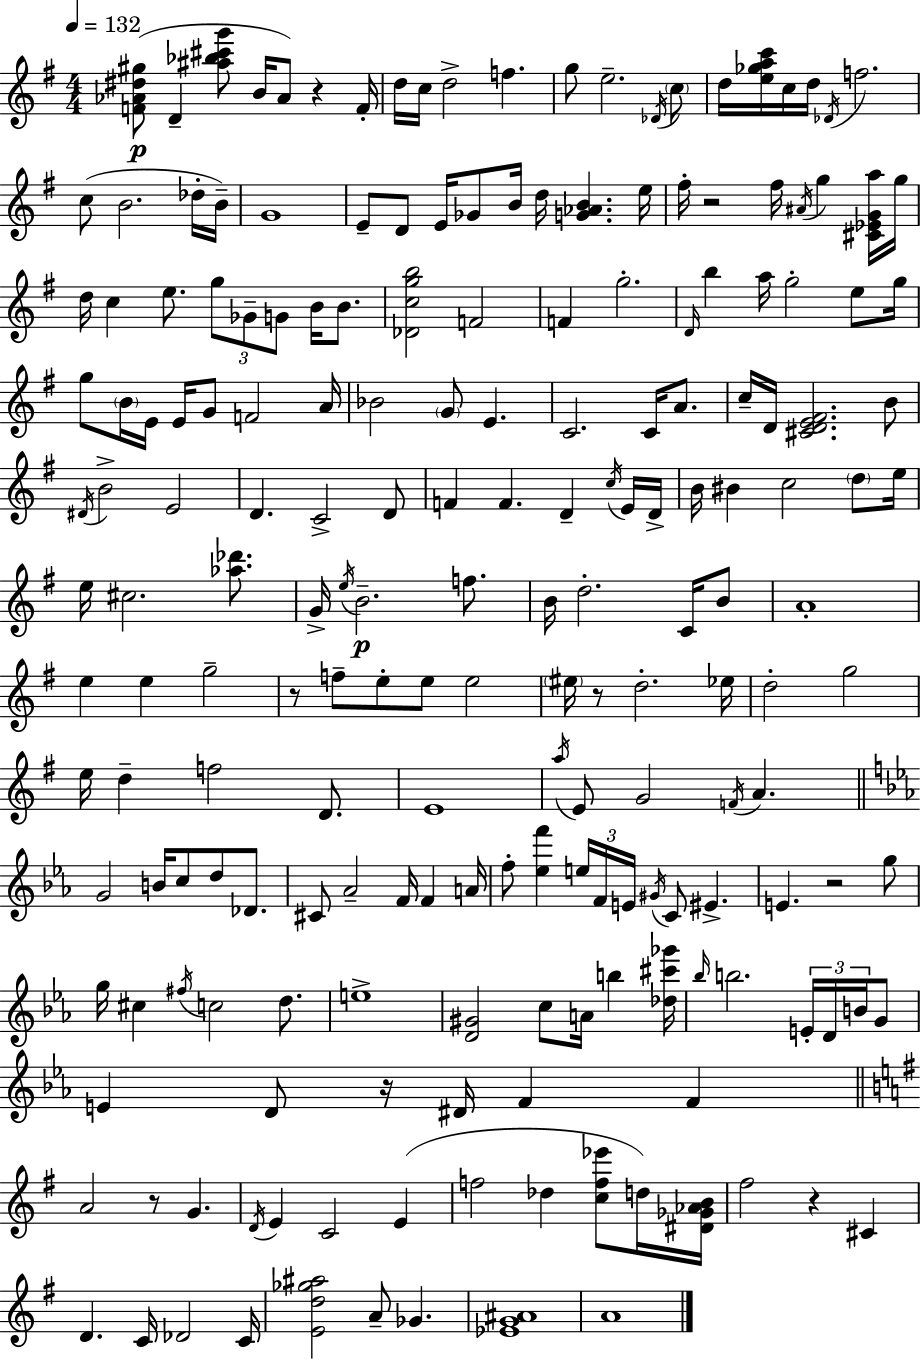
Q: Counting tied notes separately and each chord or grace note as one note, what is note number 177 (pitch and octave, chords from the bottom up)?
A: D5